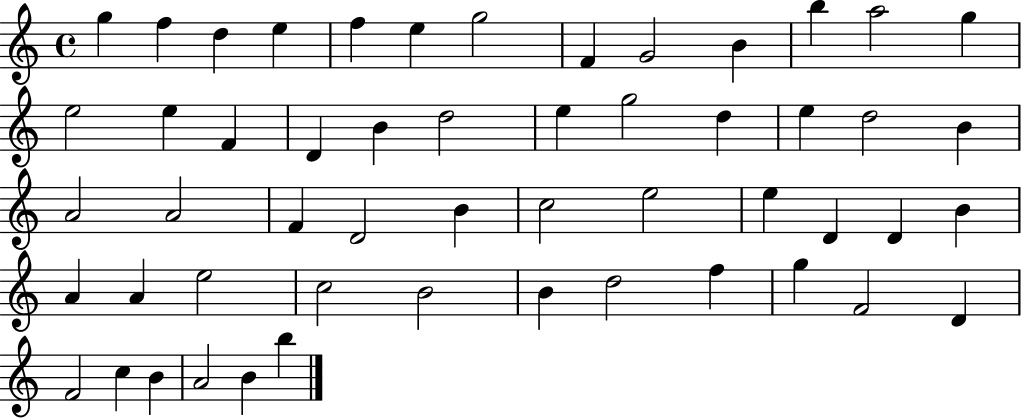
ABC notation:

X:1
T:
M:C
L:1/8
K:C
g2 f2 d2 e2 | f2 e2 g4 | F2 G4 B2 | b2 a4 g2 |
e4 e2 F2 | D2 B2 d4 | e2 g4 d2 | e2 d4 B2 |
A4 A4 | F2 D4 B2 | c4 e4 | e2 D2 D2 B2 |
A2 A2 e4 | c4 B4 | B2 d4 f2 | g2 F4 D2 |
F4 c2 B2 | A4 B2 b2 |]